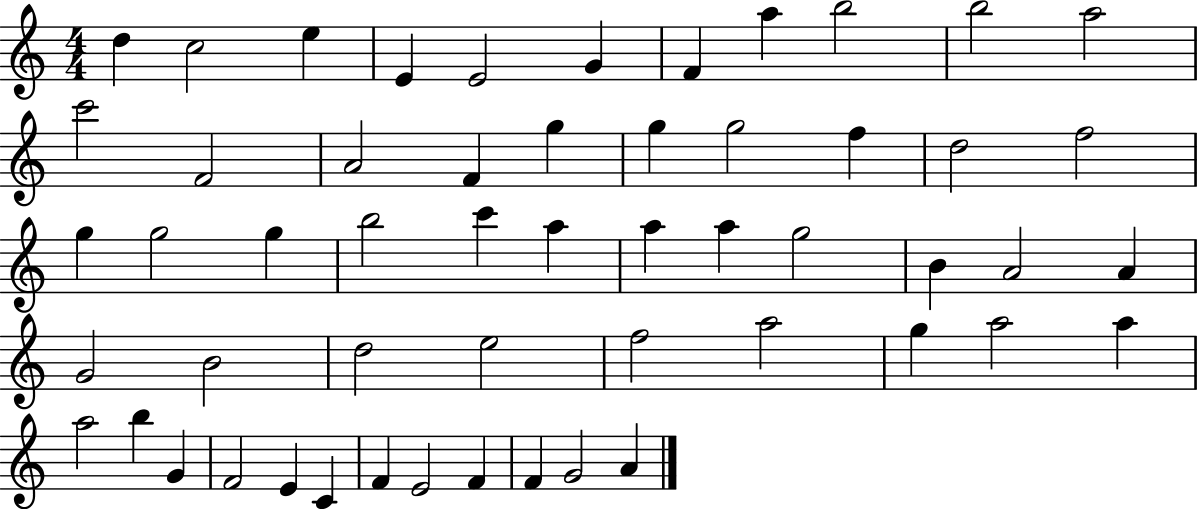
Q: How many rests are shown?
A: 0